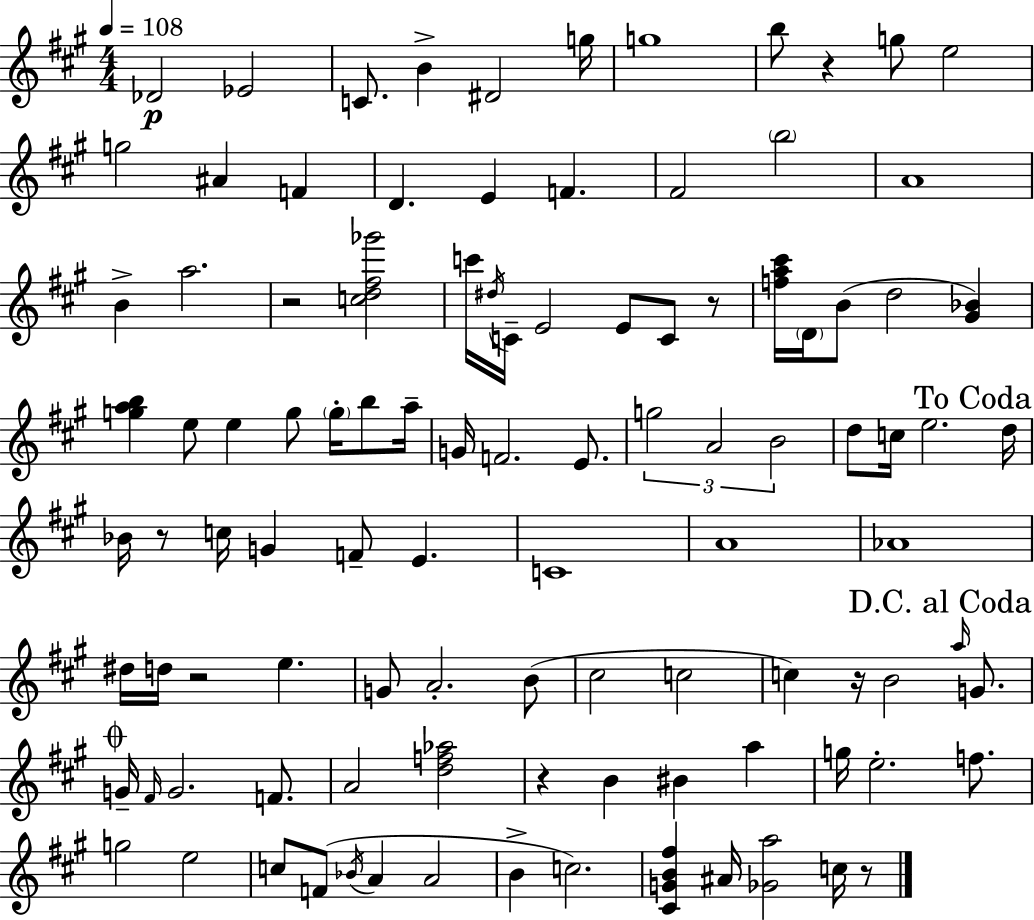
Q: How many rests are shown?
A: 8